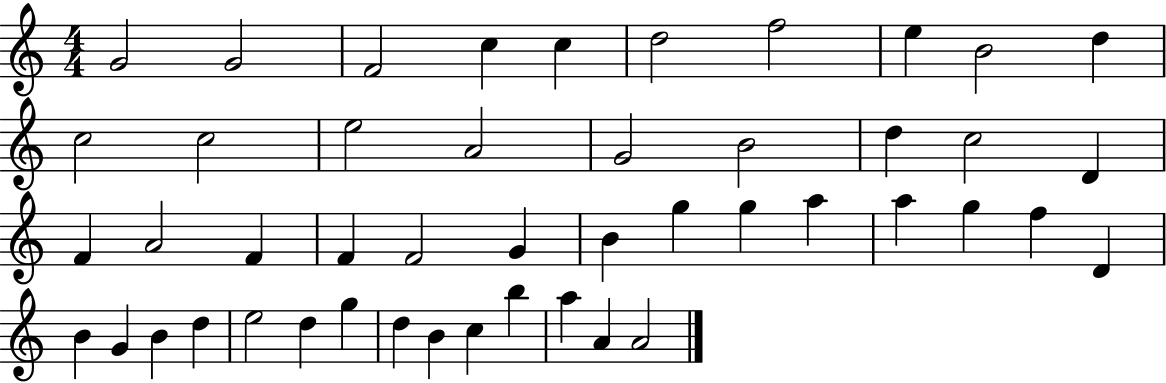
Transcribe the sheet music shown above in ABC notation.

X:1
T:
M:4/4
L:1/8
K:C
G4 G4 | F4 c2 c2 | d4 f4 | e2 B4 d2 |
c4 c4 | e4 A4 | G4 B4 | d2 c4 D2 |
F2 A4 F2 | F2 F4 G2 | B2 g2 g2 a2 | a2 g2 f2 D2 |
B2 G2 B2 d2 | e4 d2 g2 | d2 B2 c2 b2 | a2 A2 A4 |]